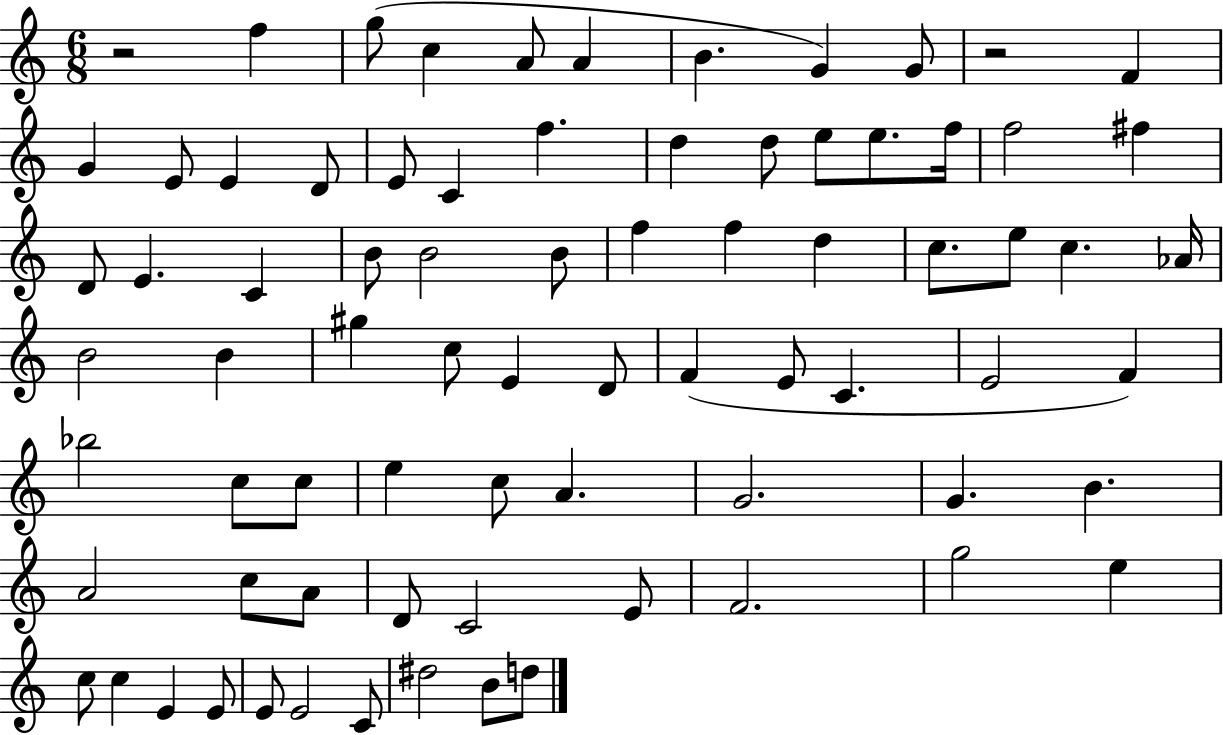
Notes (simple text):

R/h F5/q G5/e C5/q A4/e A4/q B4/q. G4/q G4/e R/h F4/q G4/q E4/e E4/q D4/e E4/e C4/q F5/q. D5/q D5/e E5/e E5/e. F5/s F5/h F#5/q D4/e E4/q. C4/q B4/e B4/h B4/e F5/q F5/q D5/q C5/e. E5/e C5/q. Ab4/s B4/h B4/q G#5/q C5/e E4/q D4/e F4/q E4/e C4/q. E4/h F4/q Bb5/h C5/e C5/e E5/q C5/e A4/q. G4/h. G4/q. B4/q. A4/h C5/e A4/e D4/e C4/h E4/e F4/h. G5/h E5/q C5/e C5/q E4/q E4/e E4/e E4/h C4/e D#5/h B4/e D5/e